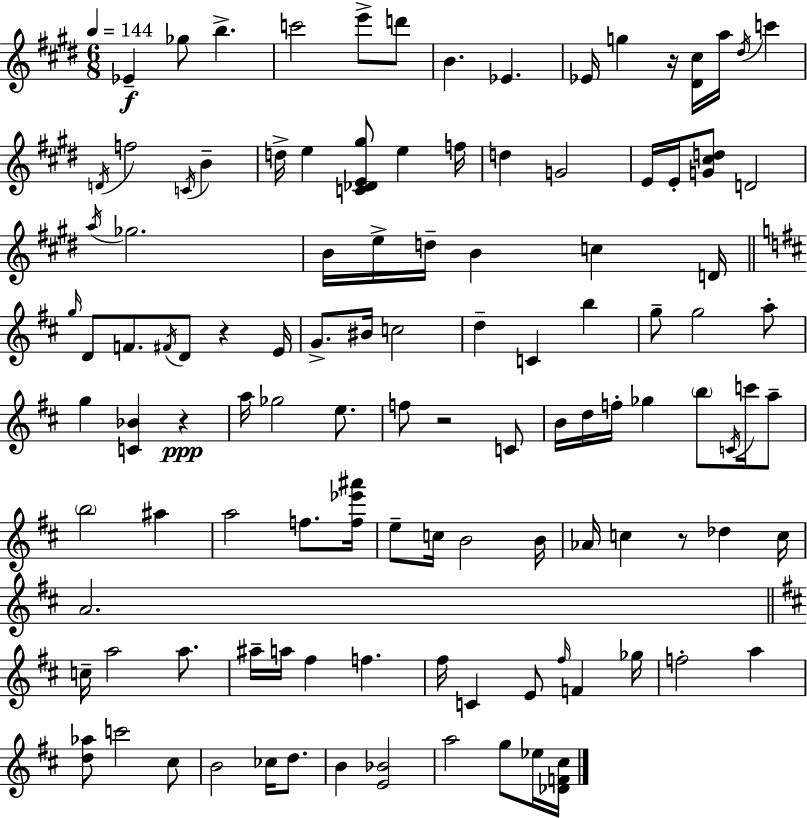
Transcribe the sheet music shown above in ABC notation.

X:1
T:
M:6/8
L:1/8
Q:1/4=144
K:E
!f!!tenuto!_E2 _g !accent!b3 | =c'4 !accent!e' =d' | B3 _E3 | _E/2 =g2 z/2 [Dc]/2 a/2 {/d/2} =c'2 |
{/=D/2} =f4 {/=C/2} !tenuto!B2 | !accent!=d/2 e2 [=C_DEg] e2 =f/2 | =d2 =G4 | E/2 .E/2 [=Gc=d] =D4 |
{/a/2} _g6 | B/2 !accent!e/2 !tenuto!=d/2 B2 =c2 =D/2 ||
K:D
{g/2} D =F3/2 {/^F/2} D z2 E/2 | !accent!G3/2 ^B/2 =c4 | !tenuto!d2 =C2 b2 | !tenuto!g g4 .a |
g2 [=C_B]2 !ppp!z2 | a/2 _g4 e3/2 | =f z4 =C | B/2 d/2 .=f/2 _g2 b {/=C/2} =c'/2 !tenuto!a |
b4 ^a2 | a4 =f3/2 [=f_e'^a']/2 | !tenuto!e =c/2 B4 B/2 | _A/2 =c2 z _d2 =c/2 |
A6 ||
K:Bm
!tenuto!=c/2 a4 a3/2 | !tenuto!^a/2 =a/2 f2 =f3 | f/2 =C2 E {f/2} =F2 _g/2 | .=f4 a2 |
[d_a] =c'4 ^c | B4 _c/2 d3/2 | B2 [E_B]4 | a4 g _e/2 [_D=Fc]/2 |]